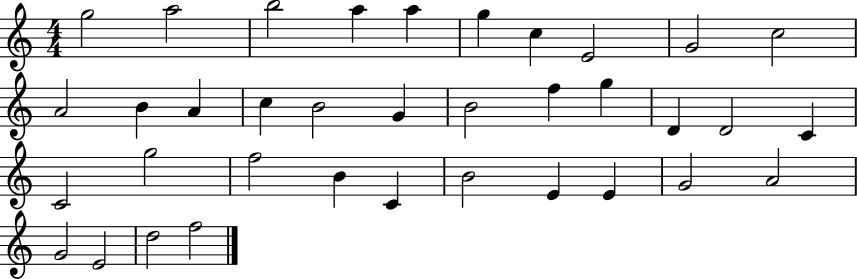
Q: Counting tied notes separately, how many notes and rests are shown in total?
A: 36